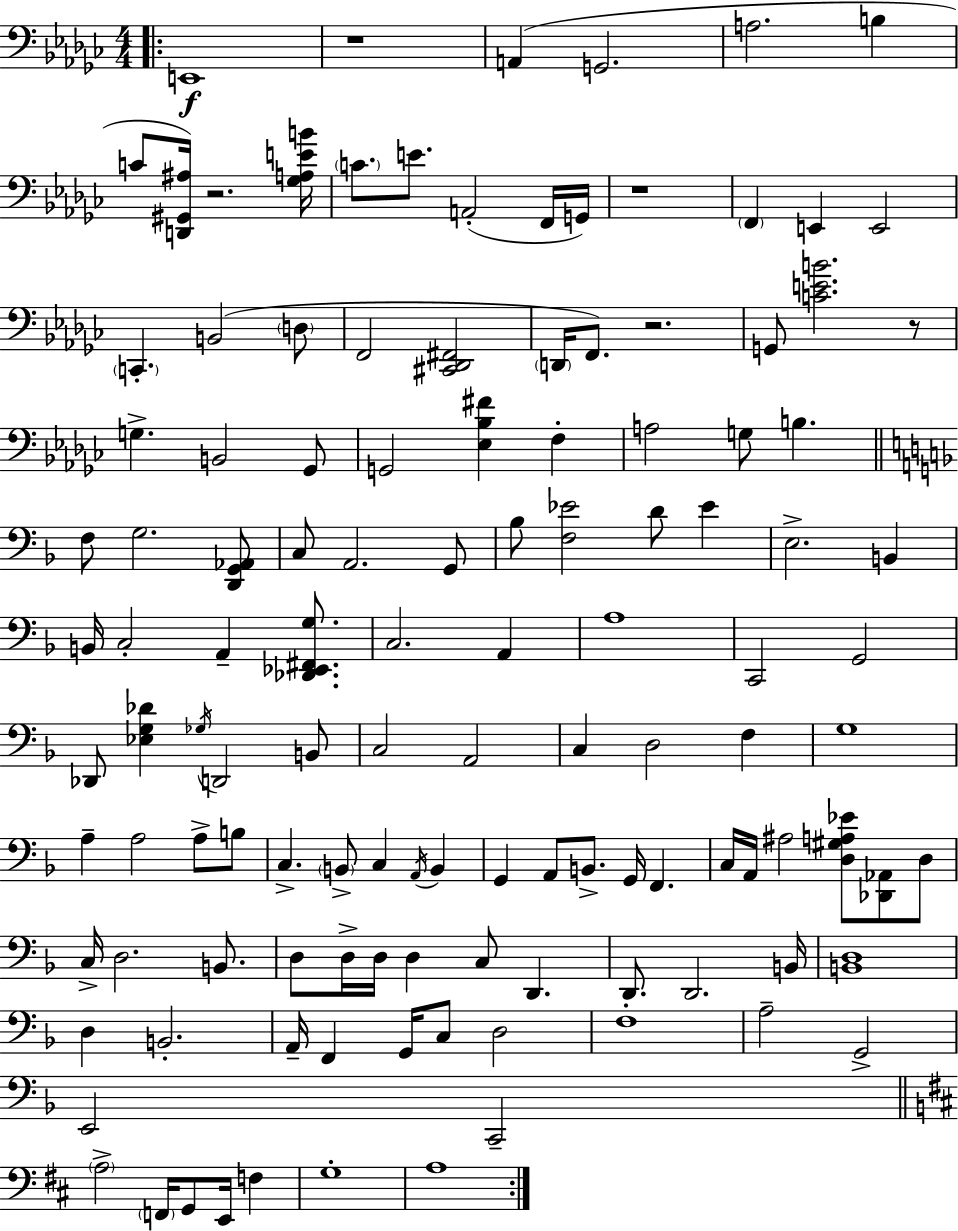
X:1
T:
M:4/4
L:1/8
K:Ebm clef=bass
|: !f!=E,,8 | z8 | (=A,,2 =G,,6 | =A,6 =B,2 |
=C [=D,,^G,,^A,]/2) z6 [_G,=A,=E=B]/2 | =C3/2 =E3/2 (.=A,,4 F,,/2 =G,,/2) | z8 | F,,2 =E,,2 =E,,4 |
.=C,,3 (=B,,4 =D, | F,,4 [^C,,D,,^F,,]4 | =D,,/2 F,,3/2) z6 | =G,, [=C=E=B]6 z |
!accent!=G,3 =B,,4 _G,, | =G,,4 [E,B,^F]2 .=F,2 | =A,4 =G, =B,3 ||
K:F clef=bass
F, G,6 [D,,G,,_A,,] | C, A,,6 G,, | B, [F,_E]4 D _E2 | !accent!E,6 =B,,2 |
=B,,/2 .C,4 !tenuto!A,,2 [_D,,_E,,^F,,G,]3/2 | C,6 A,,2 | A,8 | C,,4 G,,4 |
_D,, [_E,G,_D]2 {/_G,/2} =D,,4 =B,, | C,4 A,,4 | C,2 D,4 F,2 | G,8 |
!tenuto!A,2 A,4 !accent!A, =B, | !accent!C,3 !accent!=B,, C,2 {/A,,/2} =B,,2 | G,,2 A,, !accent!=B,,3/2 G,,/2 F,,3 | C,/2 A,,/2 ^A,4 [D,^G,=A,_E] [_D,,_A,,] =D, |
!accent!C,/2 D,6 =B,,3/2 | D, !accent!D,/2 D,/2 D,2 C, D,,3 | D,,3/2 D,,6 =B,,/2 | [=B,,D,]8 |
D,2 .=B,,6 | !tenuto!A,,/2 F,,2 G,,/2 C, D,4 | .F,8 | !tenuto!A,4 !accent!G,,4 |
E,,4 !tenuto!C,,4 ||
K:D clef=bass
!accent!A,4 =F,,/2 G,, E,,/2 =F,2 | .G,8 | A,8 :|